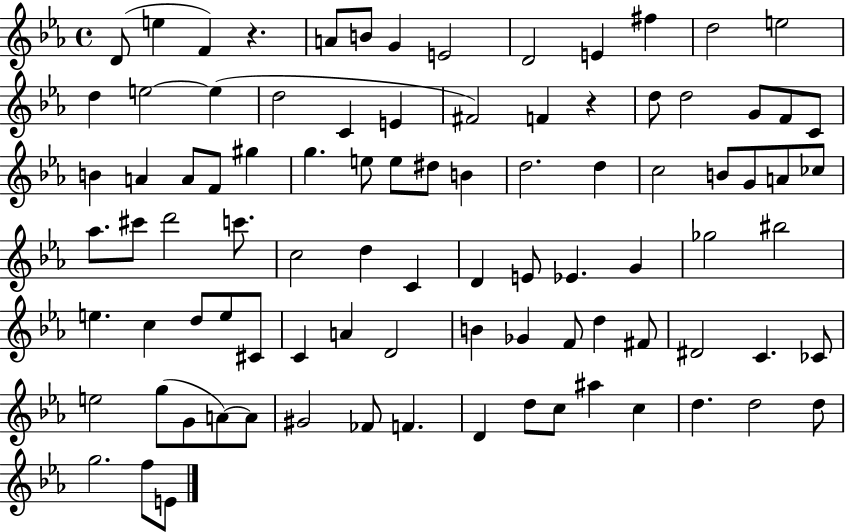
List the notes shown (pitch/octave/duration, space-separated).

D4/e E5/q F4/q R/q. A4/e B4/e G4/q E4/h D4/h E4/q F#5/q D5/h E5/h D5/q E5/h E5/q D5/h C4/q E4/q F#4/h F4/q R/q D5/e D5/h G4/e F4/e C4/e B4/q A4/q A4/e F4/e G#5/q G5/q. E5/e E5/e D#5/e B4/q D5/h. D5/q C5/h B4/e G4/e A4/e Cb5/e Ab5/e. C#6/e D6/h C6/e. C5/h D5/q C4/q D4/q E4/e Eb4/q. G4/q Gb5/h B#5/h E5/q. C5/q D5/e E5/e C#4/e C4/q A4/q D4/h B4/q Gb4/q F4/e D5/q F#4/e D#4/h C4/q. Cb4/e E5/h G5/e G4/e A4/e A4/e G#4/h Fb4/e F4/q. D4/q D5/e C5/e A#5/q C5/q D5/q. D5/h D5/e G5/h. F5/e E4/e